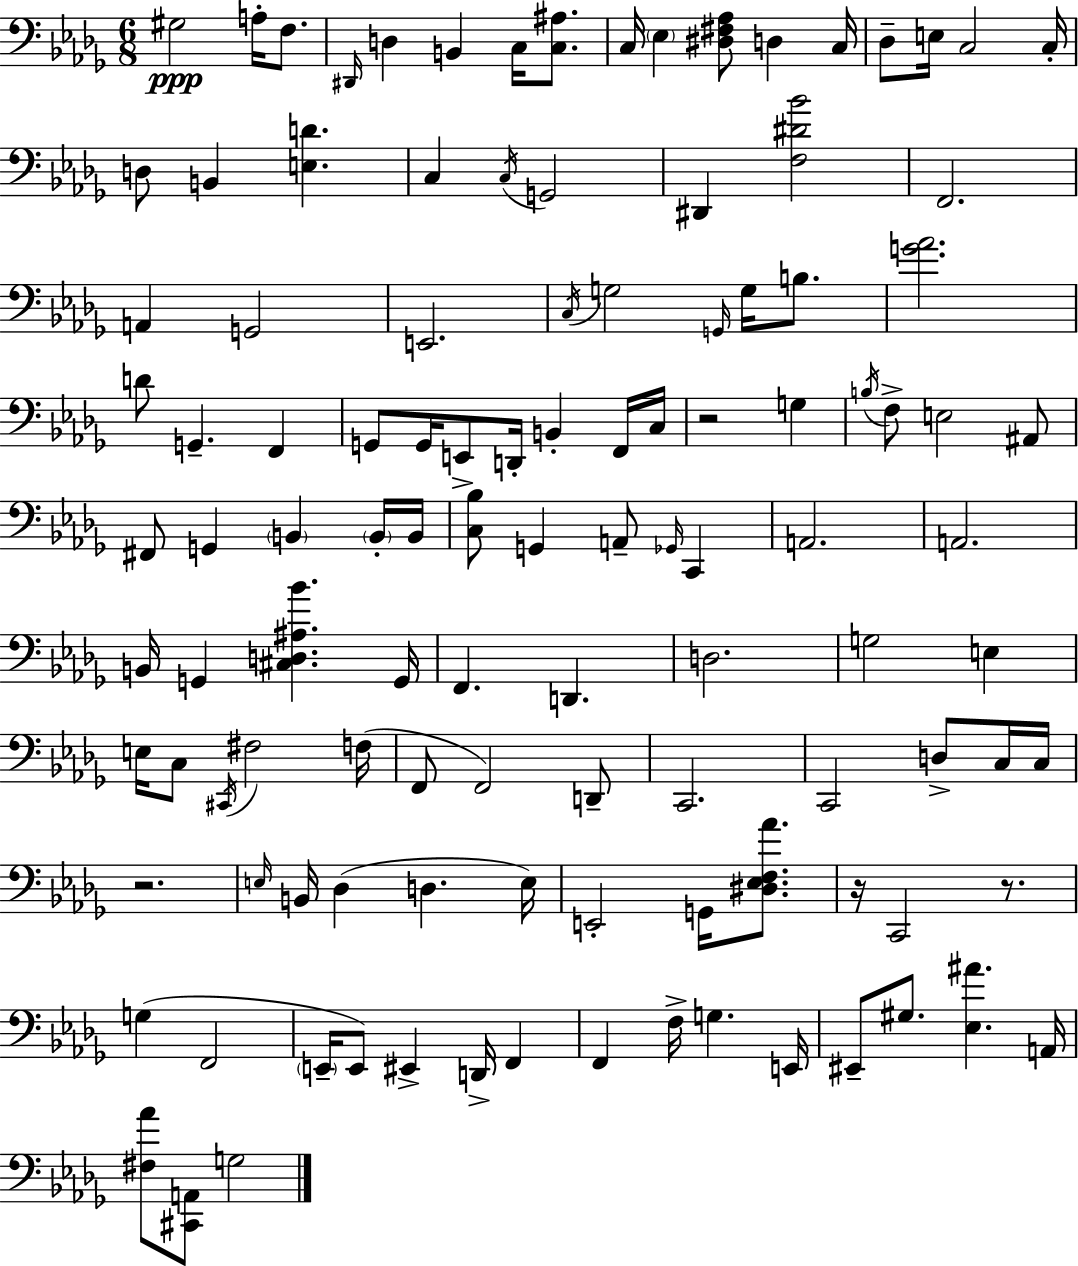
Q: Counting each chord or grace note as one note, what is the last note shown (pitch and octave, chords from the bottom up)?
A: G3